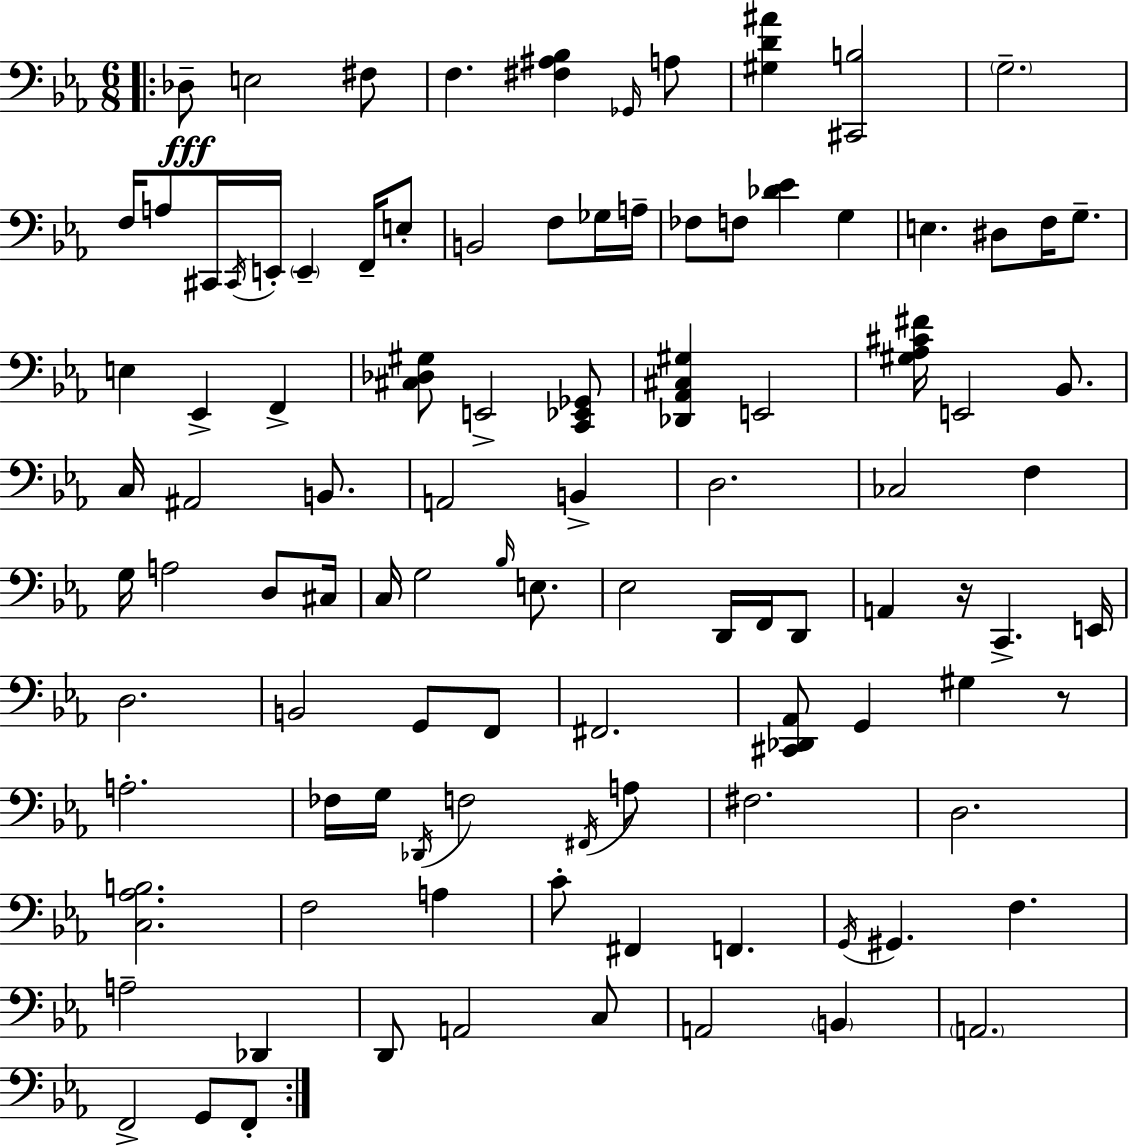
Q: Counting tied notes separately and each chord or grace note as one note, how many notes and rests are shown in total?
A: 103